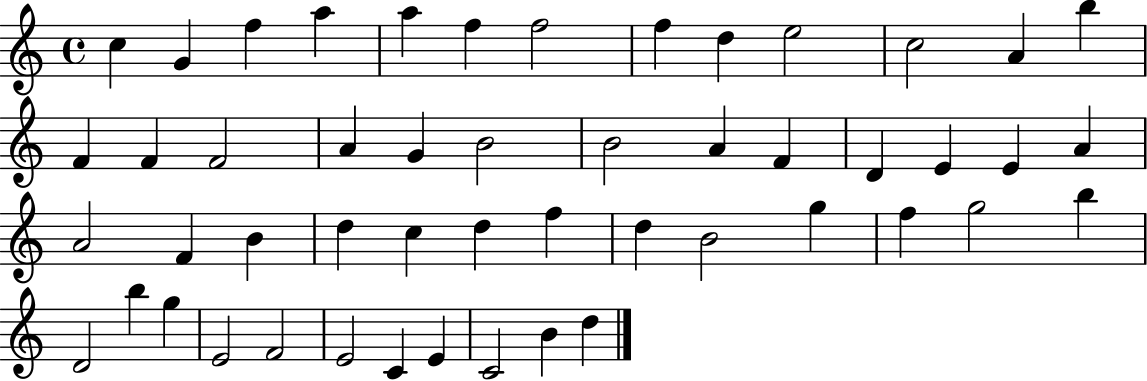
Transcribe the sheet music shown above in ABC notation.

X:1
T:
M:C
L:1/8
K:C
c2 G2 f2 a2 | a2 f2 f4 | f2 d2 e4 | c4 A2 b2 |
F2 F2 F4 | A2 G2 B4 | B4 A2 F2 | D2 E2 E2 A2 |
A4 F2 B2 | d2 c2 d2 f2 | d2 B4 g2 | f2 g4 b2 |
D4 b2 g2 | E4 F4 | E4 C2 E2 | C4 B2 d2 |]